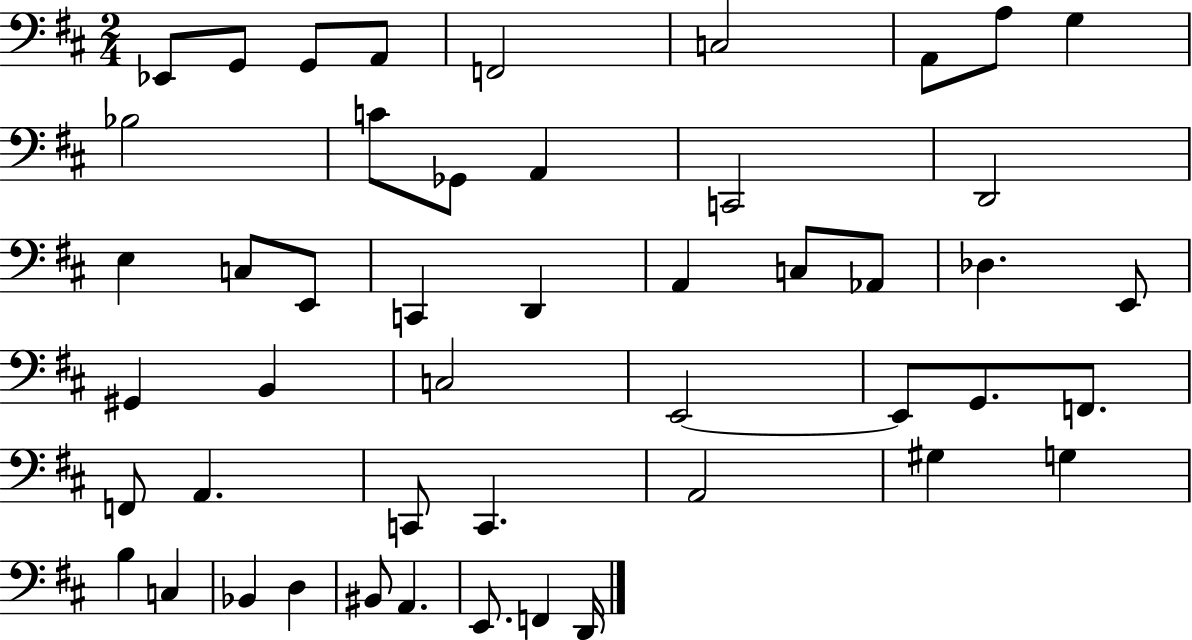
{
  \clef bass
  \numericTimeSignature
  \time 2/4
  \key d \major
  ees,8 g,8 g,8 a,8 | f,2 | c2 | a,8 a8 g4 | \break bes2 | c'8 ges,8 a,4 | c,2 | d,2 | \break e4 c8 e,8 | c,4 d,4 | a,4 c8 aes,8 | des4. e,8 | \break gis,4 b,4 | c2 | e,2~ | e,8 g,8. f,8. | \break f,8 a,4. | c,8 c,4. | a,2 | gis4 g4 | \break b4 c4 | bes,4 d4 | bis,8 a,4. | e,8. f,4 d,16 | \break \bar "|."
}